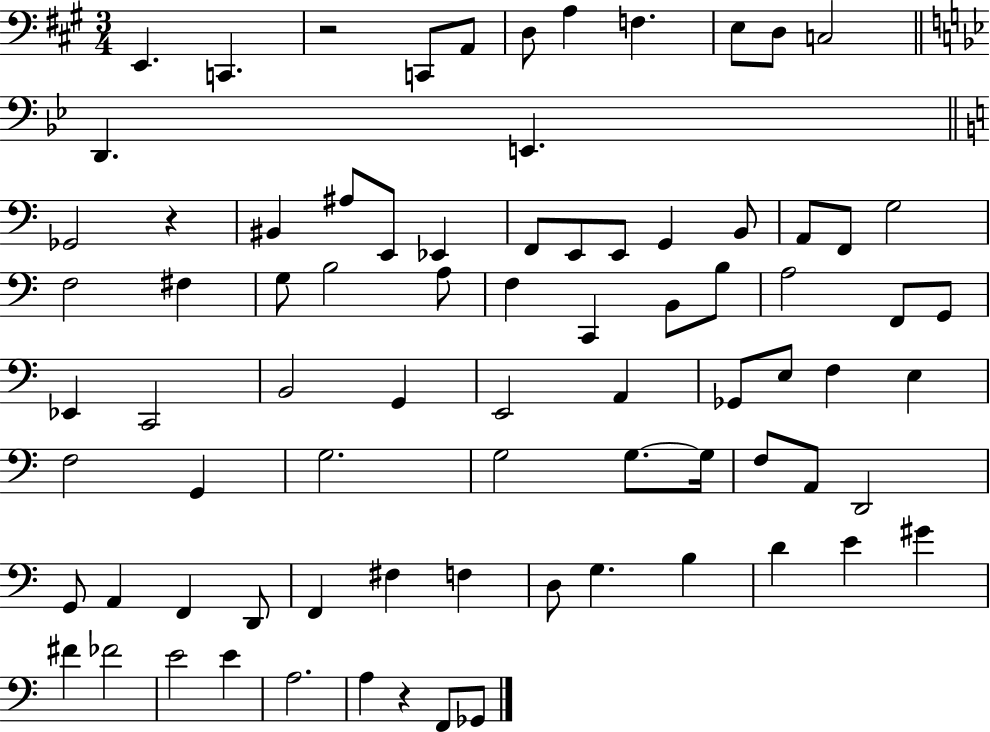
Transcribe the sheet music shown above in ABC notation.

X:1
T:
M:3/4
L:1/8
K:A clef=bass
E,,3 =C,,3 | z4 =C,, A,, | D, A,2 =F,3 | E, D, =C,4 ||
K:Bb clef=bass
D,,3 =E,,3 ||
K:C clef=bass
_G,,4 z2 | ^B,,2 ^A, E,, _E,,2 | F,, E,, E,, G,,2 B,, | A,, F,, G,4 |
F,4 ^F,2 | G, B,4 A, | F,2 C,,2 B,, B, | A,4 F,, G,, |
_E,,2 C,,4 | B,,4 G,,2 | E,,4 A,,2 | _G,, E, F,2 E,2 |
F,4 G,,2 | G,6 | G,4 G,3/2- G,/2 | F, A,, D,,4 |
G,, A,,2 F,,2 D,, | F,,2 ^F,2 =F,2 | D, G,3 B,2 | D2 E2 ^G2 |
^F2 _F4 | E4 E2 | A,6 | A,2 z2 F,, _G,, |]